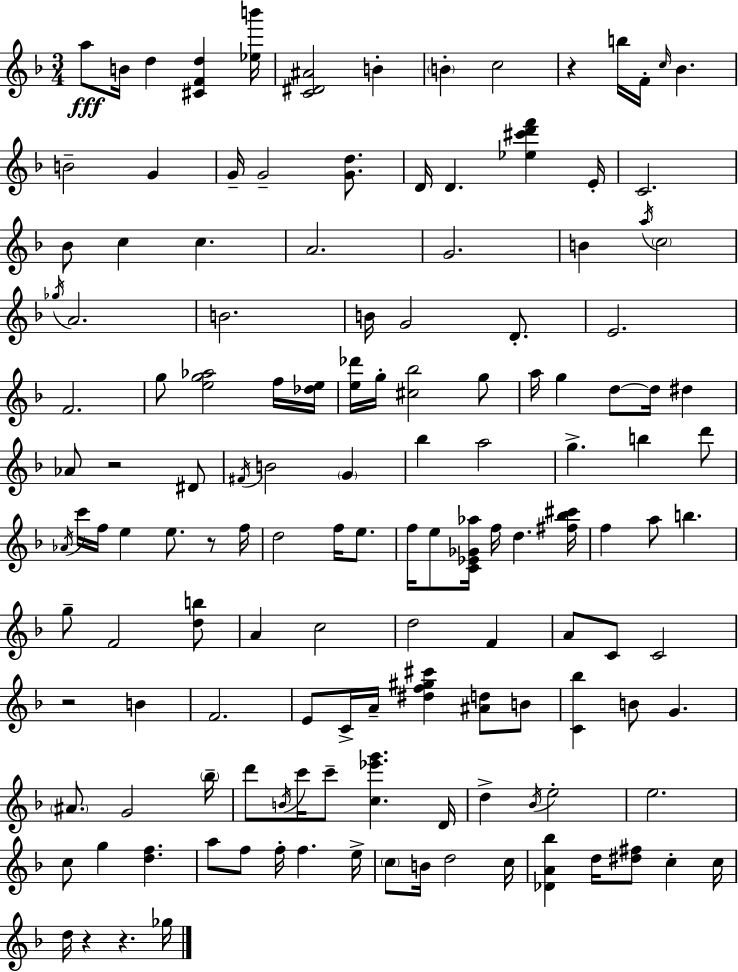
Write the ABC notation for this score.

X:1
T:
M:3/4
L:1/8
K:Dm
!fff!a =B/2 d2 [^CFd]2 [_e=b']/2 | [C^D^A]4 .=B2 | .=B2 c4 | z2 =b/2 .F/2 {c/2} _B3 |
!tenuto!=B4 G2 | !tenuto!G/2 !tenuto!G4 [Gd]3/2 | D/2 D3 [_e^c'd'f']2 .=E/2 | C6 |
B c2 c3 | A6 | G6 | =B2 {/a/2} c4 |
{/_g/2} A6 | =B6 | =B/2 G4 .D3/2 | E6 |
F6 | g [eg_a]4 f/2 [_de]/2 | [e_d']/2 .g/2 [^cb]4 g | a/2 g2 d- d/2 ^d2 |
_A z4 ^D | {/^F/2} =B4 G2 | b2 a4 | !accent!g3 =b2 d' |
{/_A/2} c'/2 f/2 e2 e3/2 z f/2 | d4 f/2 e3/2 | f/2 e [C_E_G_a]/2 f/2 d3 [^fb^c']/2 | f2 a =b3 |
!tenuto!g F4 [d=b] | A2 c4 | d4 F2 | A C C4 |
z4 =B2 | F6 | E !accent!C/2 !tenuto!A/2 [^df^g^c']2 [^A=d] =B | [Cb]2 =B G3 |
^A3/2 G4 !tenuto!b/2 | d' {/=B/2} c'/2 !tenuto!c' [c_e'g']3 D/2 | !accent!d2 {/B/2} .e4 | e6 |
c g2 [df]3 | a f .f/2 f3 !accent!e/2 | c =B/2 d4 c/2 | [_DAb]2 =d/2 [^d^f] .c2 c/2 |
d/2 z2 z3 _g/2 |]